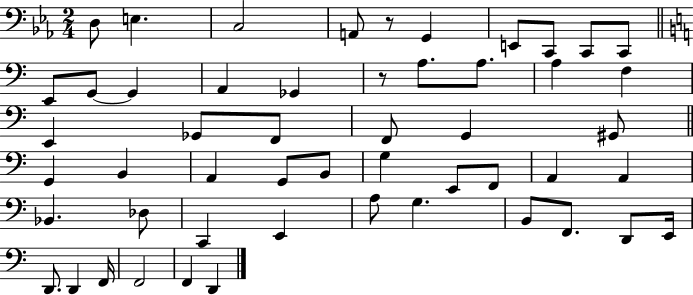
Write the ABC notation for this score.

X:1
T:
M:2/4
L:1/8
K:Eb clef=bass
D, =E,3 | C,4 | =A,, z G,,2 | =E,, C,, C,, C,, ||
K:C clef=bass
E,, G,,- G,,2 | A,,2 _G,,2 | z A,3/2 A,3/2 | A,2 F,2 |
E,,2 _G,, F,, | F,, G,,2 ^G,, ||
K:Am clef=bass
G,,2 B,,2 | A,,2 G,, B,, | G,2 E,, F,, | A,,2 A,,2 |
_B,,3 _D, | C,,2 E,,2 | A, G,3 | B,, F,,3/2 D,, E,,/2 |
D,,3/2 D,,2 F,,/2 | F,,4 | F,,2 D,,2 |]